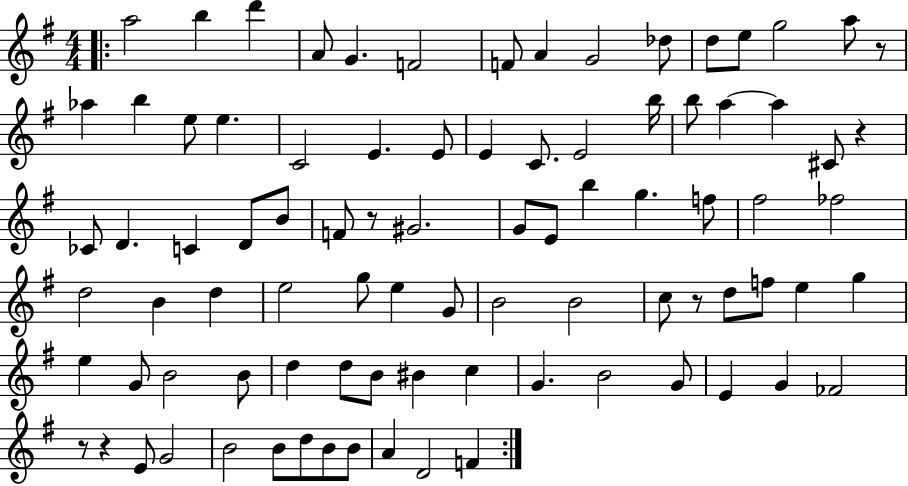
{
  \clef treble
  \numericTimeSignature
  \time 4/4
  \key g \major
  \repeat volta 2 { \bar ".|:" a''2 b''4 d'''4 | a'8 g'4. f'2 | f'8 a'4 g'2 des''8 | d''8 e''8 g''2 a''8 r8 | \break aes''4 b''4 e''8 e''4. | c'2 e'4. e'8 | e'4 c'8. e'2 b''16 | b''8 a''4~ a''4 cis'8 r4 | \break ces'8 d'4. c'4 d'8 b'8 | f'8 r8 gis'2. | g'8 e'8 b''4 g''4. f''8 | fis''2 fes''2 | \break d''2 b'4 d''4 | e''2 g''8 e''4 g'8 | b'2 b'2 | c''8 r8 d''8 f''8 e''4 g''4 | \break e''4 g'8 b'2 b'8 | d''4 d''8 b'8 bis'4 c''4 | g'4. b'2 g'8 | e'4 g'4 fes'2 | \break r8 r4 e'8 g'2 | b'2 b'8 d''8 b'8 b'8 | a'4 d'2 f'4 | }
}